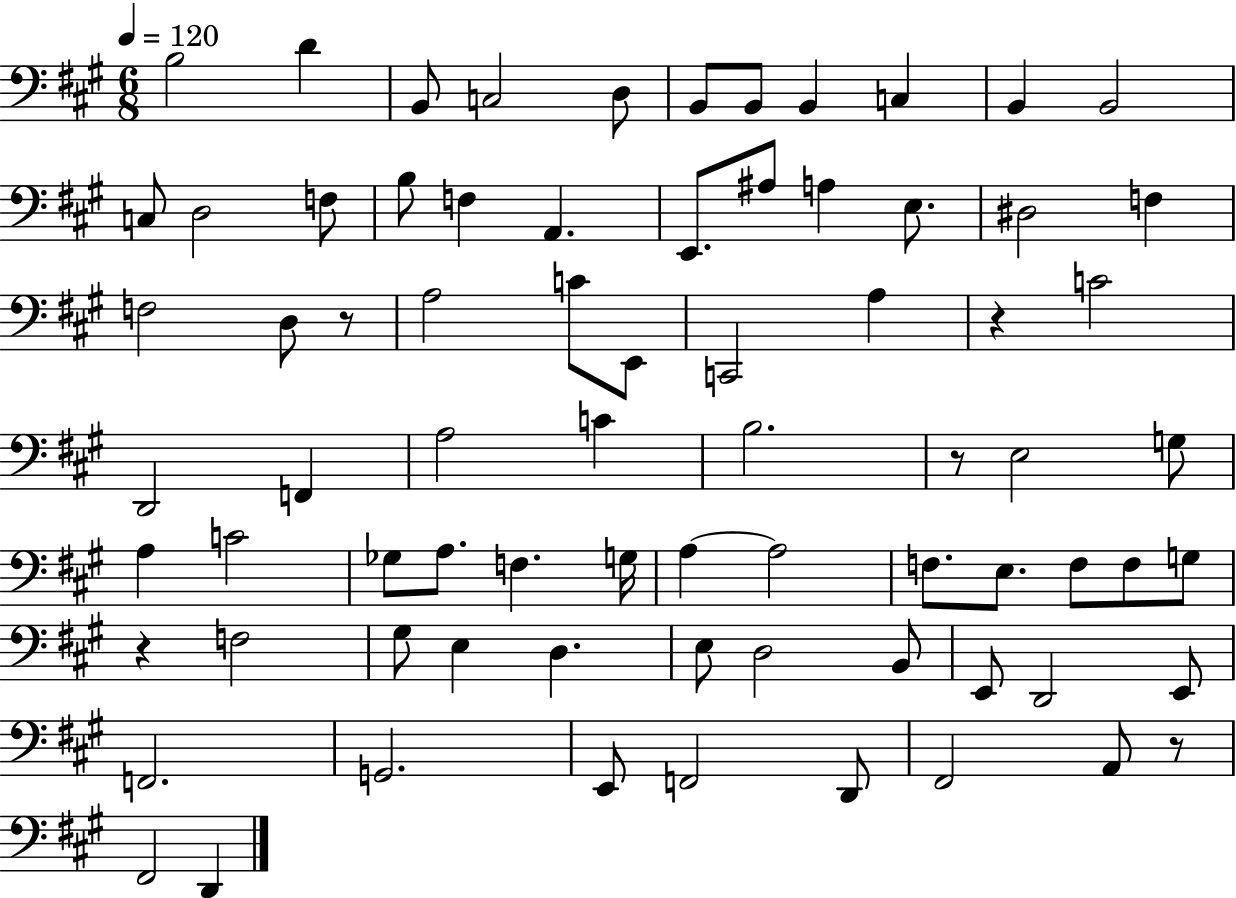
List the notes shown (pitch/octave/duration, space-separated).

B3/h D4/q B2/e C3/h D3/e B2/e B2/e B2/q C3/q B2/q B2/h C3/e D3/h F3/e B3/e F3/q A2/q. E2/e. A#3/e A3/q E3/e. D#3/h F3/q F3/h D3/e R/e A3/h C4/e E2/e C2/h A3/q R/q C4/h D2/h F2/q A3/h C4/q B3/h. R/e E3/h G3/e A3/q C4/h Gb3/e A3/e. F3/q. G3/s A3/q A3/h F3/e. E3/e. F3/e F3/e G3/e R/q F3/h G#3/e E3/q D3/q. E3/e D3/h B2/e E2/e D2/h E2/e F2/h. G2/h. E2/e F2/h D2/e F#2/h A2/e R/e F#2/h D2/q